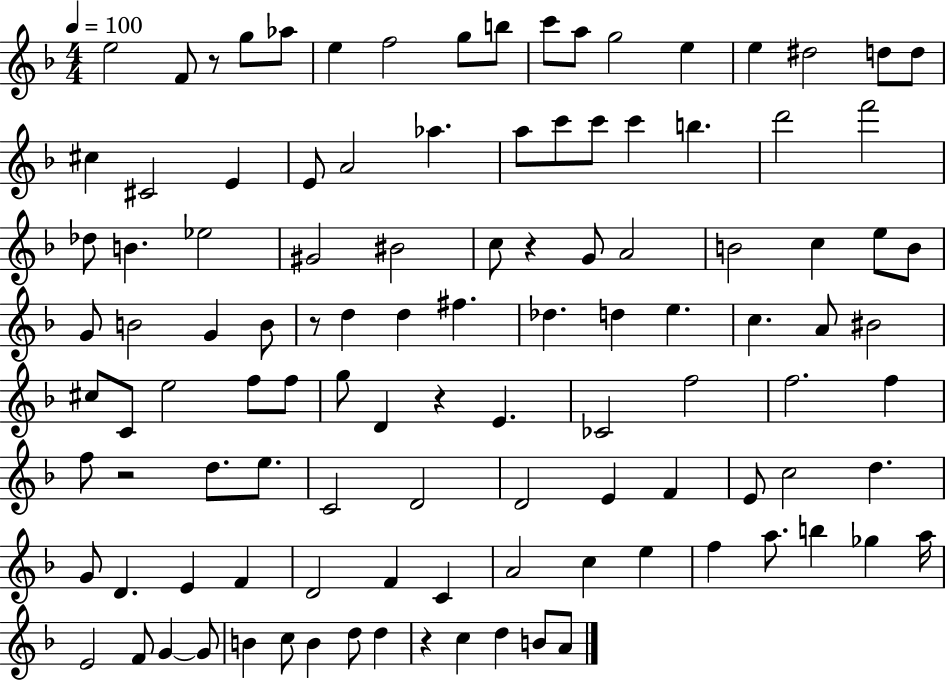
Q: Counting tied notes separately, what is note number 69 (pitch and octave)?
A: E5